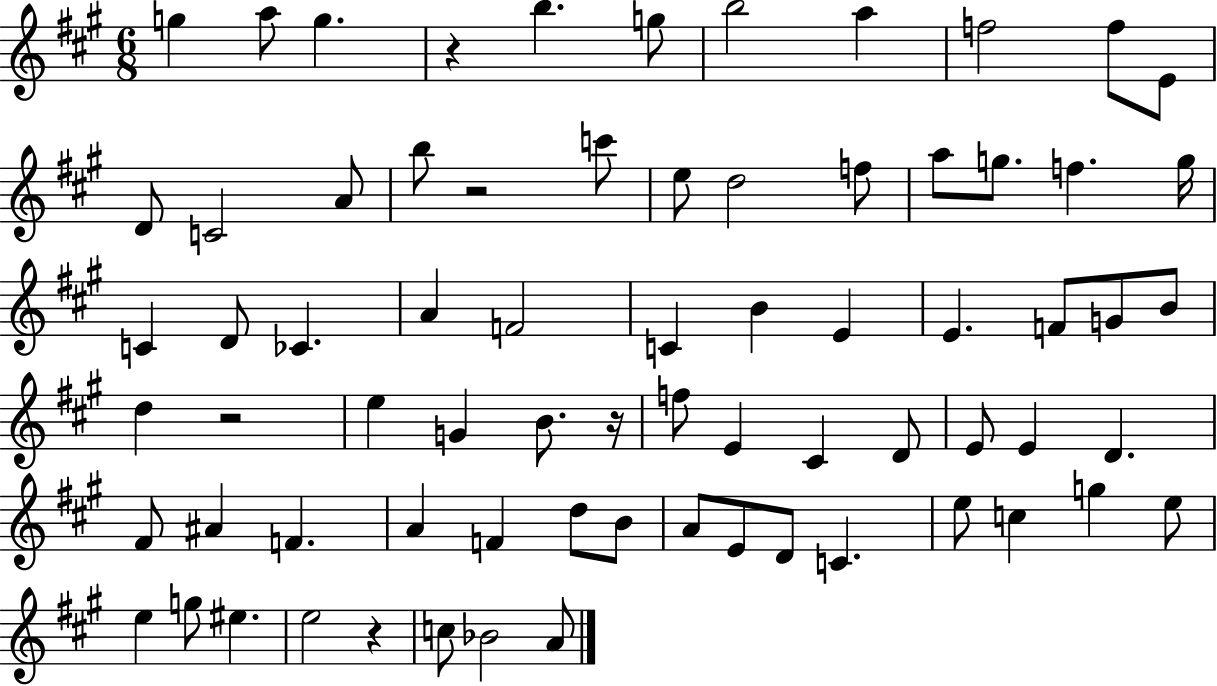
G5/q A5/e G5/q. R/q B5/q. G5/e B5/h A5/q F5/h F5/e E4/e D4/e C4/h A4/e B5/e R/h C6/e E5/e D5/h F5/e A5/e G5/e. F5/q. G5/s C4/q D4/e Cb4/q. A4/q F4/h C4/q B4/q E4/q E4/q. F4/e G4/e B4/e D5/q R/h E5/q G4/q B4/e. R/s F5/e E4/q C#4/q D4/e E4/e E4/q D4/q. F#4/e A#4/q F4/q. A4/q F4/q D5/e B4/e A4/e E4/e D4/e C4/q. E5/e C5/q G5/q E5/e E5/q G5/e E#5/q. E5/h R/q C5/e Bb4/h A4/e